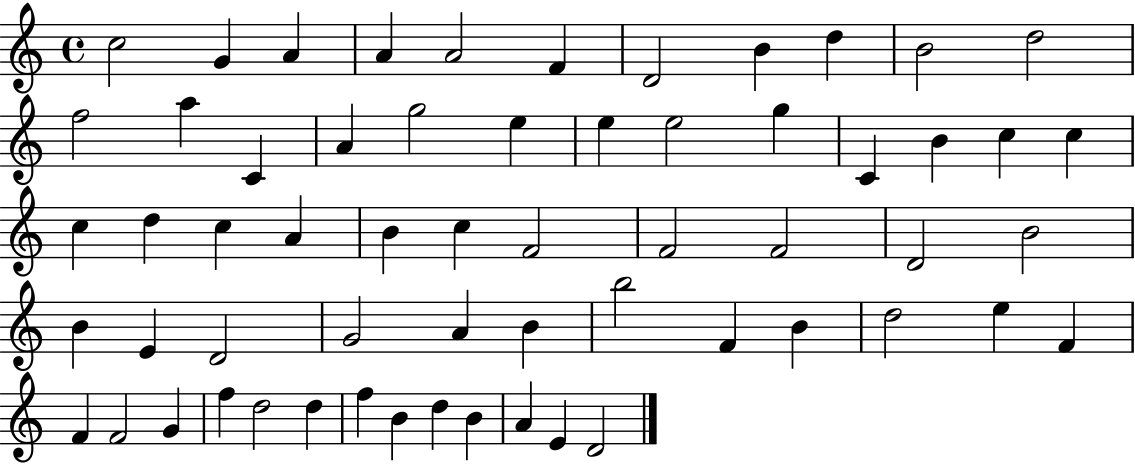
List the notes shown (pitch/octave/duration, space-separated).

C5/h G4/q A4/q A4/q A4/h F4/q D4/h B4/q D5/q B4/h D5/h F5/h A5/q C4/q A4/q G5/h E5/q E5/q E5/h G5/q C4/q B4/q C5/q C5/q C5/q D5/q C5/q A4/q B4/q C5/q F4/h F4/h F4/h D4/h B4/h B4/q E4/q D4/h G4/h A4/q B4/q B5/h F4/q B4/q D5/h E5/q F4/q F4/q F4/h G4/q F5/q D5/h D5/q F5/q B4/q D5/q B4/q A4/q E4/q D4/h